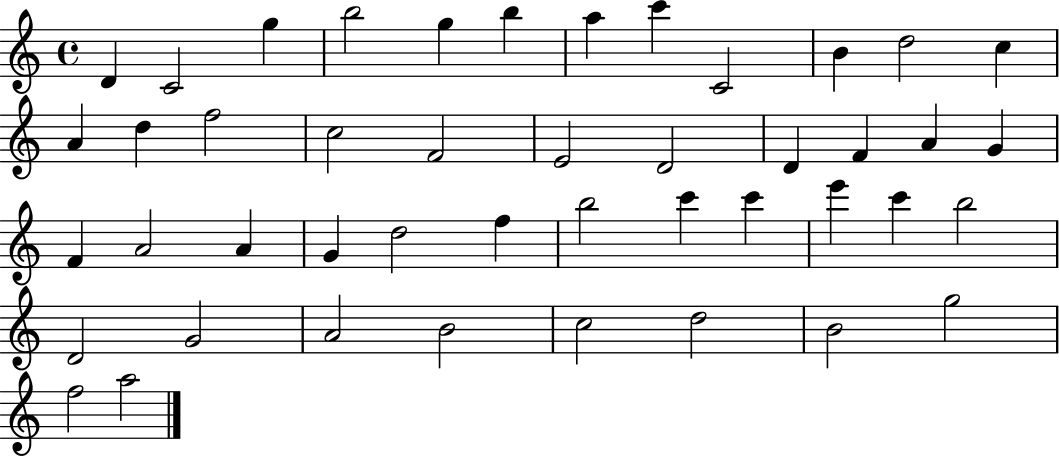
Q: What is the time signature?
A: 4/4